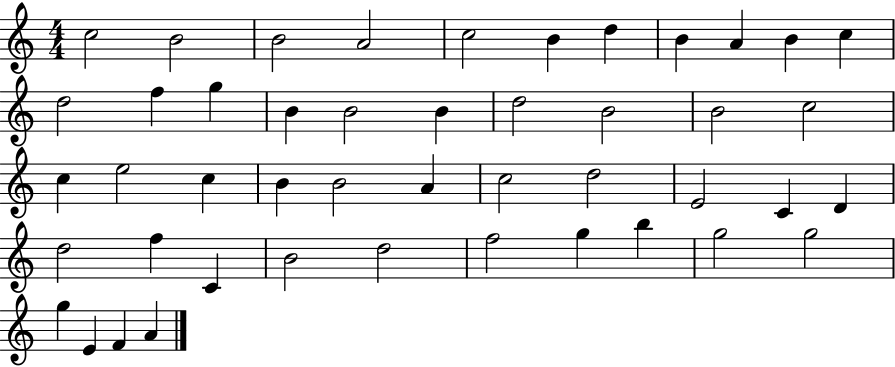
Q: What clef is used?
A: treble